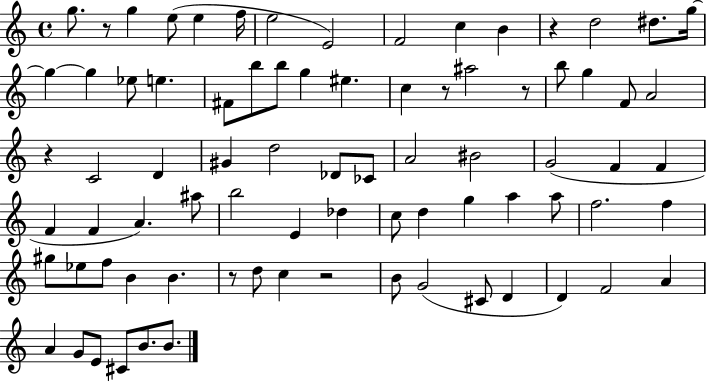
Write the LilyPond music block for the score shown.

{
  \clef treble
  \time 4/4
  \defaultTimeSignature
  \key c \major
  g''8. r8 g''4 e''8( e''4 f''16 | e''2 e'2) | f'2 c''4 b'4 | r4 d''2 dis''8. g''16~ | \break g''4~ g''4 ees''8 e''4. | fis'8 b''8 b''8 g''4 eis''4. | c''4 r8 ais''2 r8 | b''8 g''4 f'8 a'2 | \break r4 c'2 d'4 | gis'4 d''2 des'8 ces'8 | a'2 bis'2 | g'2( f'4 f'4 | \break f'4 f'4 a'4.) ais''8 | b''2 e'4 des''4 | c''8 d''4 g''4 a''4 a''8 | f''2. f''4 | \break gis''8 ees''8 f''8 b'4 b'4. | r8 d''8 c''4 r2 | b'8 g'2( cis'8 d'4 | d'4) f'2 a'4 | \break a'4 g'8 e'8 cis'8 b'8. b'8. | \bar "|."
}